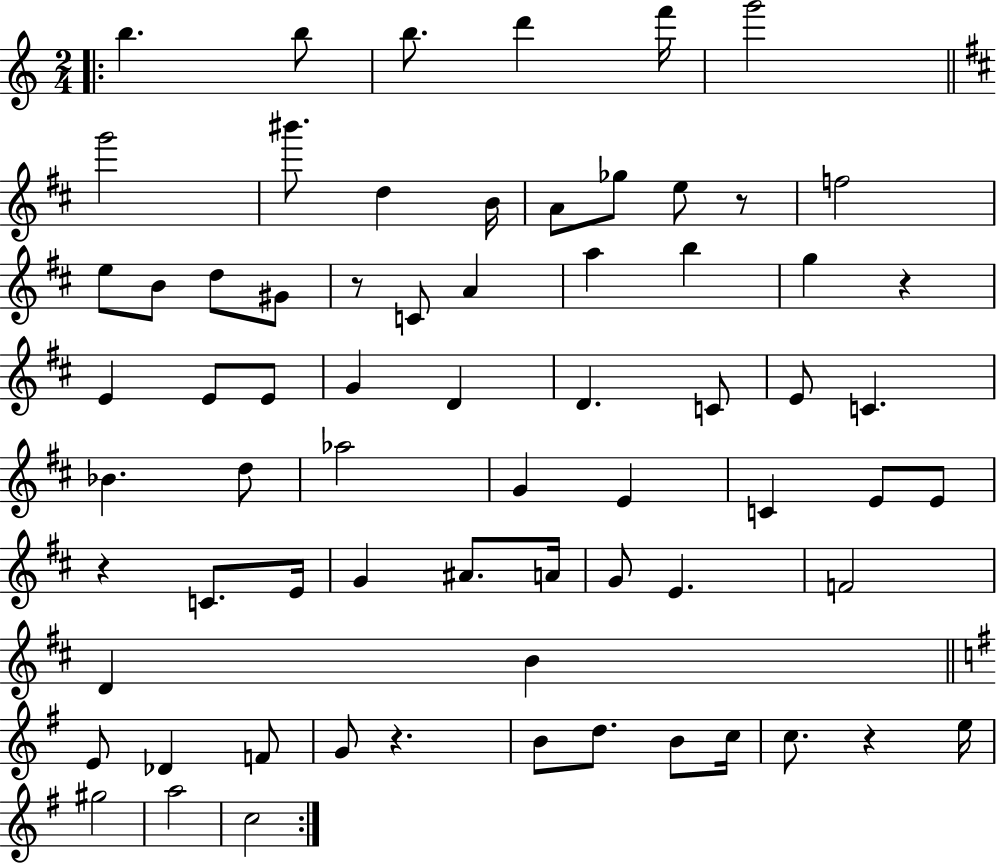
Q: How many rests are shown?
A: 6